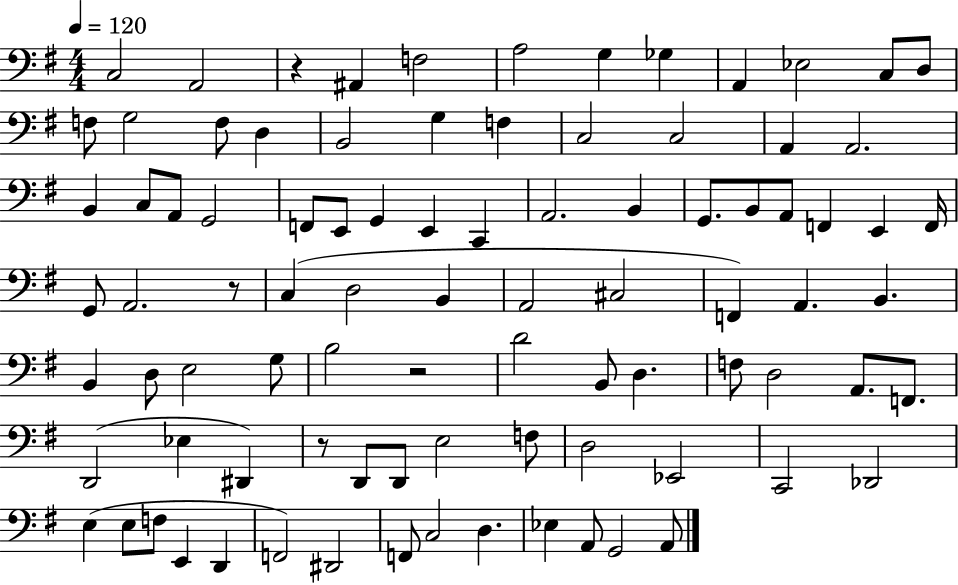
{
  \clef bass
  \numericTimeSignature
  \time 4/4
  \key g \major
  \tempo 4 = 120
  c2 a,2 | r4 ais,4 f2 | a2 g4 ges4 | a,4 ees2 c8 d8 | \break f8 g2 f8 d4 | b,2 g4 f4 | c2 c2 | a,4 a,2. | \break b,4 c8 a,8 g,2 | f,8 e,8 g,4 e,4 c,4 | a,2. b,4 | g,8. b,8 a,8 f,4 e,4 f,16 | \break g,8 a,2. r8 | c4( d2 b,4 | a,2 cis2 | f,4) a,4. b,4. | \break b,4 d8 e2 g8 | b2 r2 | d'2 b,8 d4. | f8 d2 a,8. f,8. | \break d,2( ees4 dis,4) | r8 d,8 d,8 e2 f8 | d2 ees,2 | c,2 des,2 | \break e4( e8 f8 e,4 d,4 | f,2) dis,2 | f,8 c2 d4. | ees4 a,8 g,2 a,8 | \break \bar "|."
}